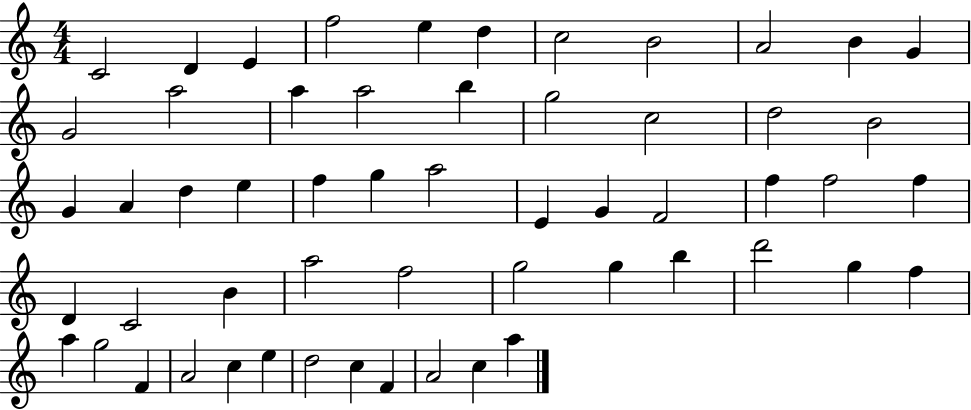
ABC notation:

X:1
T:
M:4/4
L:1/8
K:C
C4 D2 E2 | f4 e2 d2 | c4 B4 | A4 B2 G2 |
G4 a4 | a2 a4 b2 | g4 c4 | d4 B4 |
G2 A2 d2 e2 | f2 g2 a4 | E2 G2 F4 | f2 f4 f2 |
D2 C4 B2 | a4 f4 | g4 g2 b2 | d'4 g2 f2 |
a2 g4 F2 | A4 c2 e2 | d4 c2 F2 | A4 c2 a2 |]